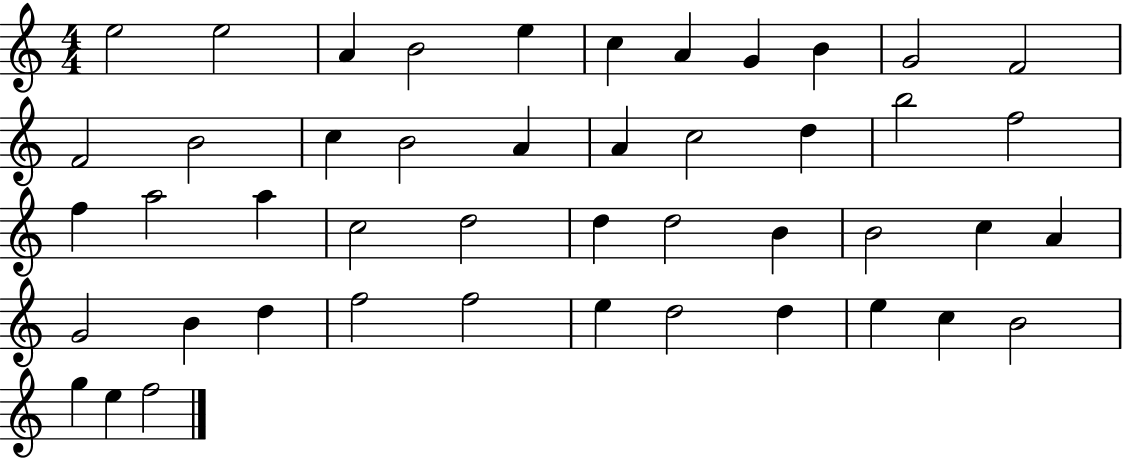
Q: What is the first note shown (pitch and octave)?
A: E5